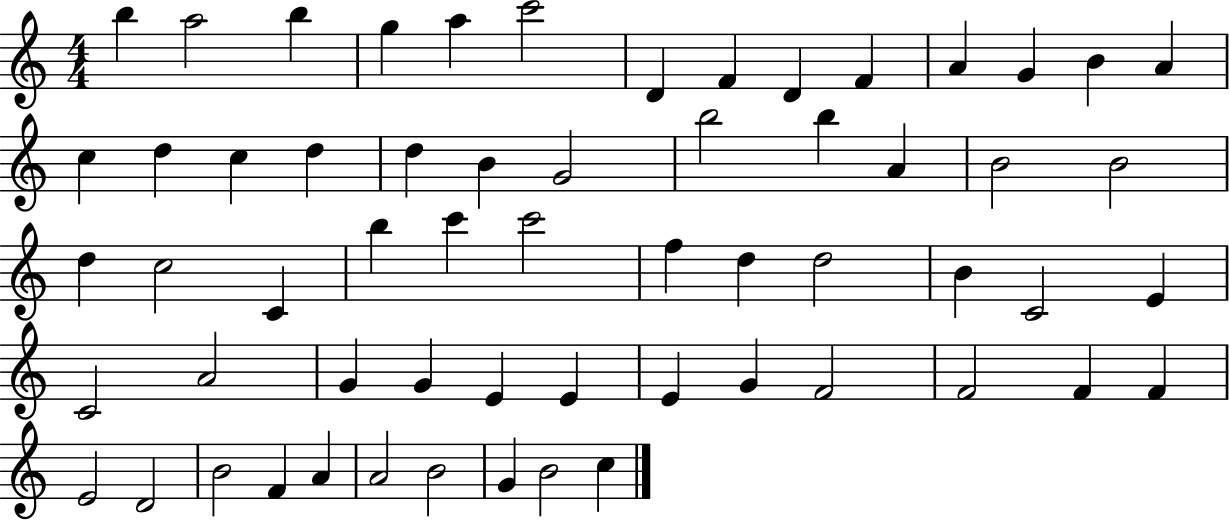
B5/q A5/h B5/q G5/q A5/q C6/h D4/q F4/q D4/q F4/q A4/q G4/q B4/q A4/q C5/q D5/q C5/q D5/q D5/q B4/q G4/h B5/h B5/q A4/q B4/h B4/h D5/q C5/h C4/q B5/q C6/q C6/h F5/q D5/q D5/h B4/q C4/h E4/q C4/h A4/h G4/q G4/q E4/q E4/q E4/q G4/q F4/h F4/h F4/q F4/q E4/h D4/h B4/h F4/q A4/q A4/h B4/h G4/q B4/h C5/q